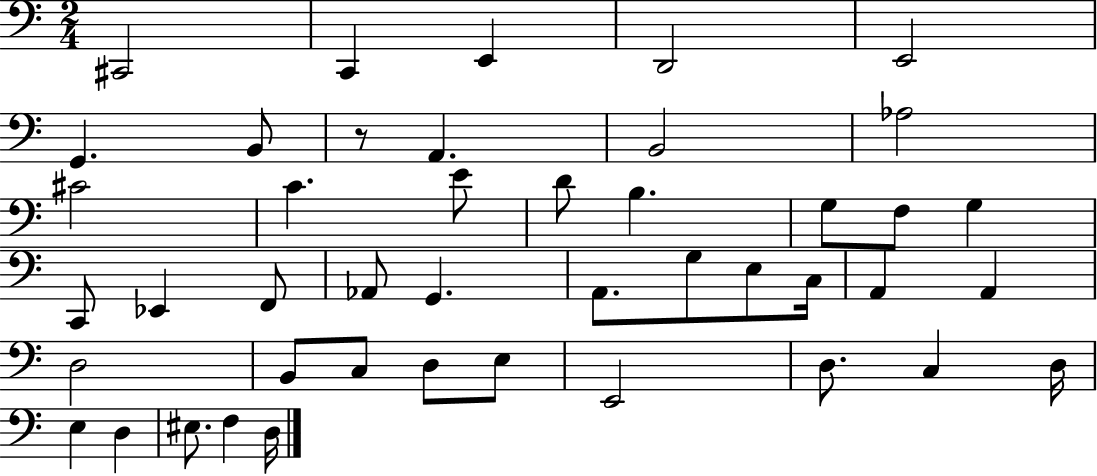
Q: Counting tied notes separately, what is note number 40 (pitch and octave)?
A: D3